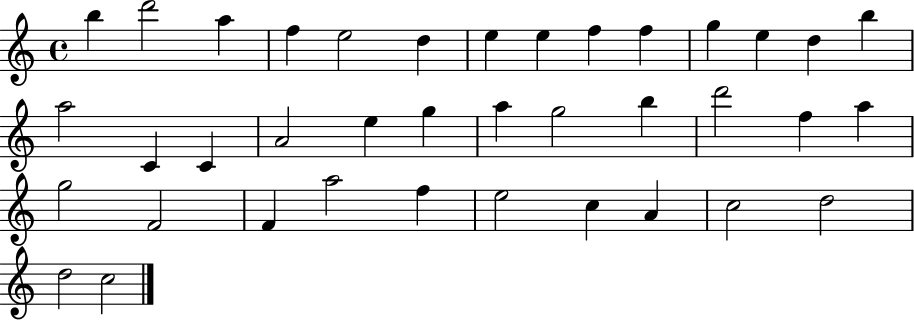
B5/q D6/h A5/q F5/q E5/h D5/q E5/q E5/q F5/q F5/q G5/q E5/q D5/q B5/q A5/h C4/q C4/q A4/h E5/q G5/q A5/q G5/h B5/q D6/h F5/q A5/q G5/h F4/h F4/q A5/h F5/q E5/h C5/q A4/q C5/h D5/h D5/h C5/h